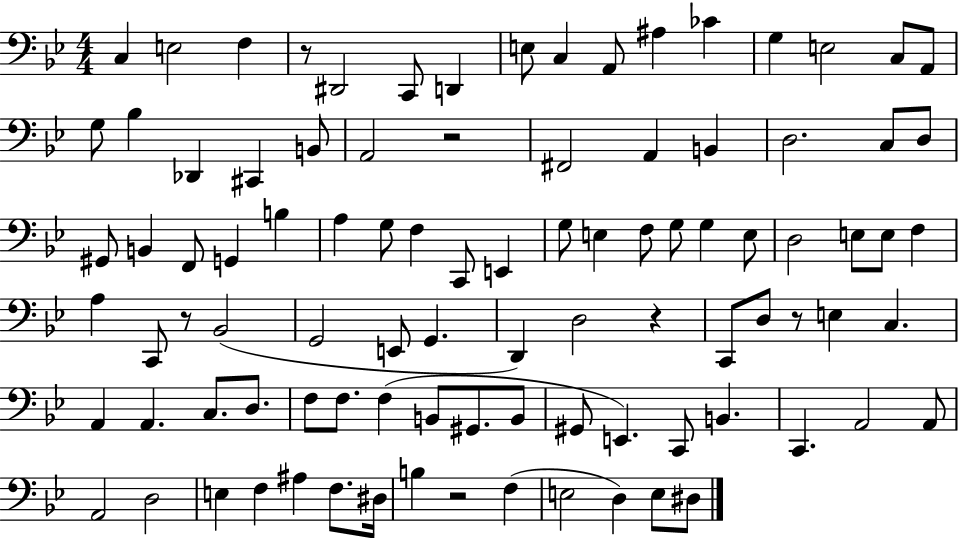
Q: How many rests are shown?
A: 6